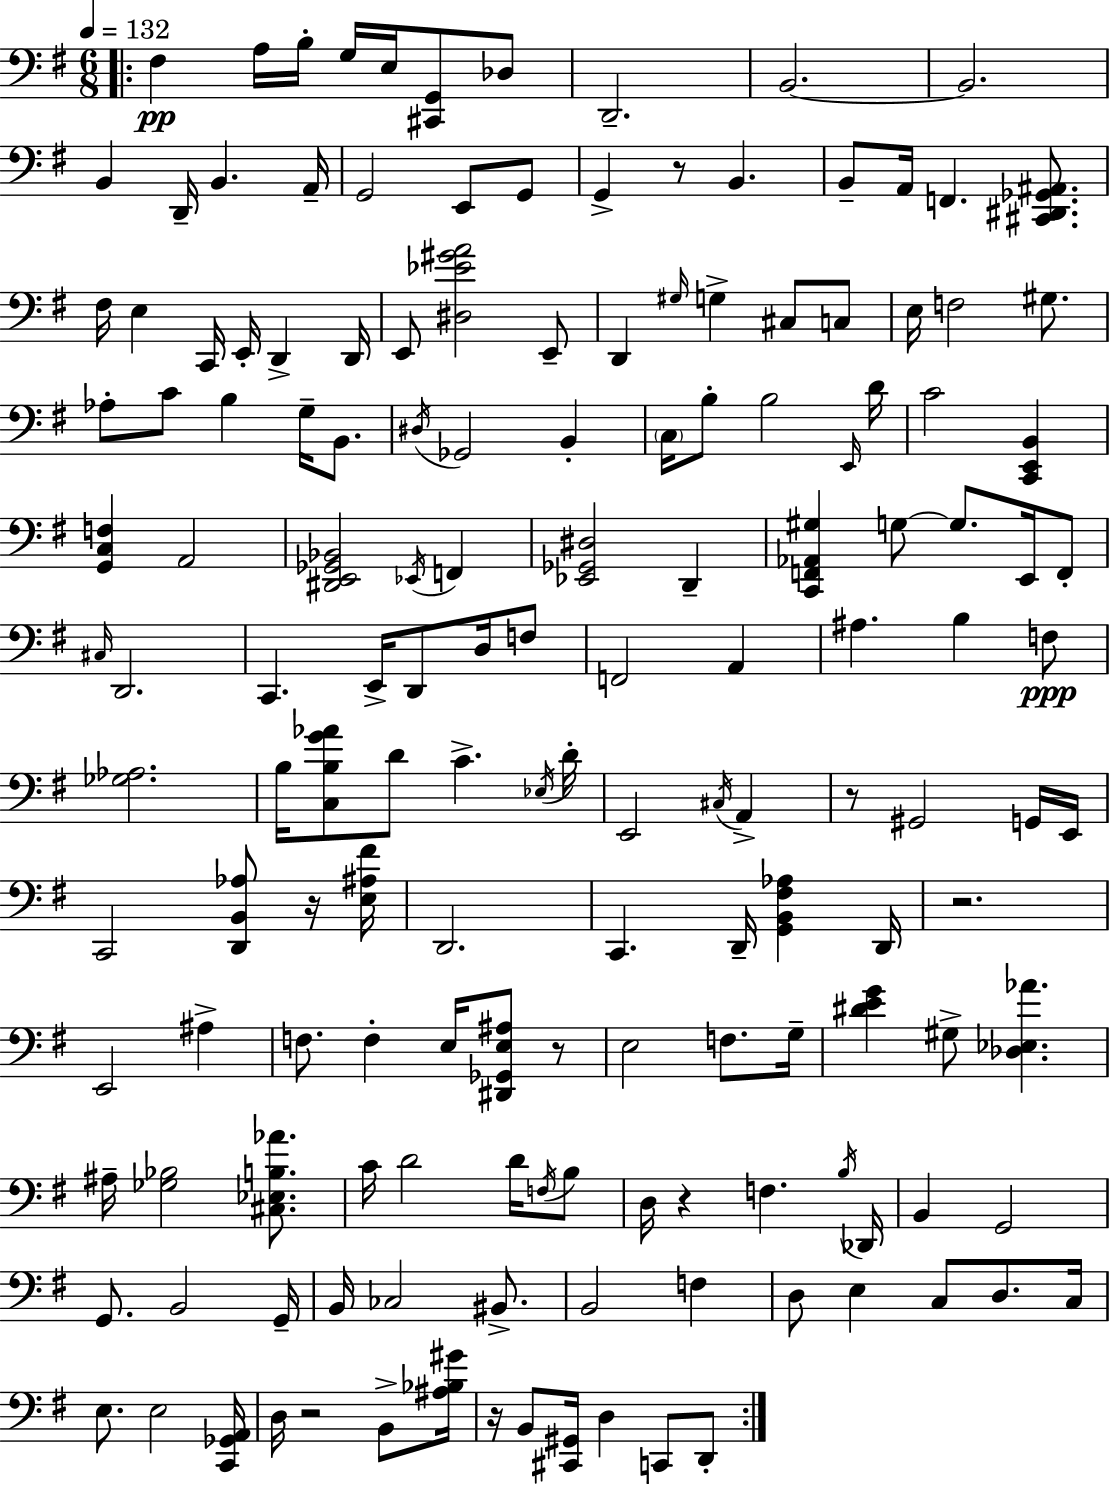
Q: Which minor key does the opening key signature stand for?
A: E minor